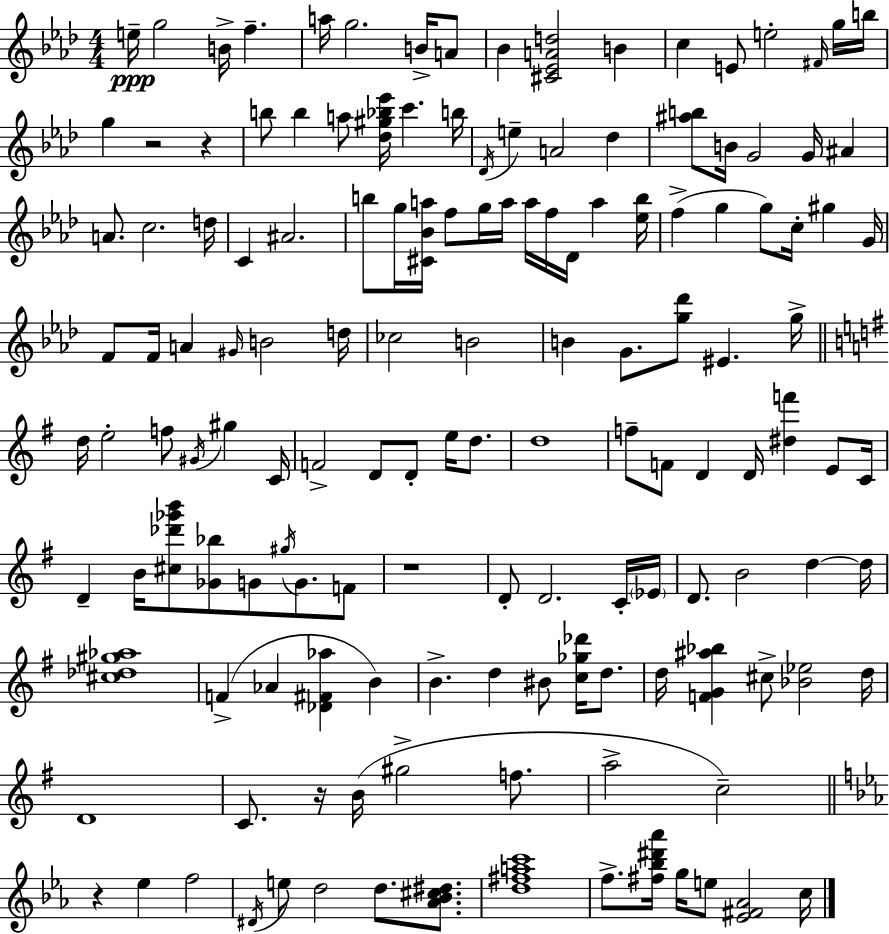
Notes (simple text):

E5/s G5/h B4/s F5/q. A5/s G5/h. B4/s A4/e Bb4/q [C#4,Eb4,A4,D5]/h B4/q C5/q E4/e E5/h {F#4/s} G5/s B5/s G5/q R/h R/q B5/e B5/q A5/e [Db5,G#5,Bb5,Eb6]/s C6/q. B5/s {Db4/s} E5/q A4/h Db5/q [A#5,B5]/e B4/s G4/h G4/s A#4/q A4/e. C5/h. D5/s C4/q A#4/h. B5/e G5/s [C#4,Bb4,A5]/s F5/e G5/s A5/s A5/s F5/s Db4/s A5/q [Eb5,B5]/s F5/q G5/q G5/e C5/s G#5/q G4/s F4/e F4/s A4/q {G#4/s} B4/h D5/s Cb5/h B4/h B4/q G4/e. [G5,Db6]/e E#4/q. G5/s D5/s E5/h F5/e {G#4/s} G#5/q C4/s F4/h D4/e D4/e E5/s D5/e. D5/w F5/e F4/e D4/q D4/s [D#5,F6]/q E4/e C4/s D4/q B4/s [C#5,Db6,Gb6,B6]/e [Gb4,Bb5]/e G4/e {G#5/s} G4/e. F4/e R/w D4/e D4/h. C4/s Eb4/s D4/e. B4/h D5/q D5/s [C#5,Db5,G#5,Ab5]/w F4/q Ab4/q [Db4,F#4,Ab5]/q B4/q B4/q. D5/q B#4/e [C5,Gb5,Db6]/s D5/e. D5/s [F4,G4,A#5,Bb5]/q C#5/e [Bb4,Eb5]/h D5/s D4/w C4/e. R/s B4/s G#5/h F5/e. A5/h C5/h R/q Eb5/q F5/h {D#4/s} E5/e D5/h D5/e. [Ab4,Bb4,C#5,D#5]/e. [D5,F#5,A5,C6]/w F5/e. [F#5,Bb5,D#6,Ab6]/s G5/s E5/e [Eb4,F#4,Ab4]/h C5/s